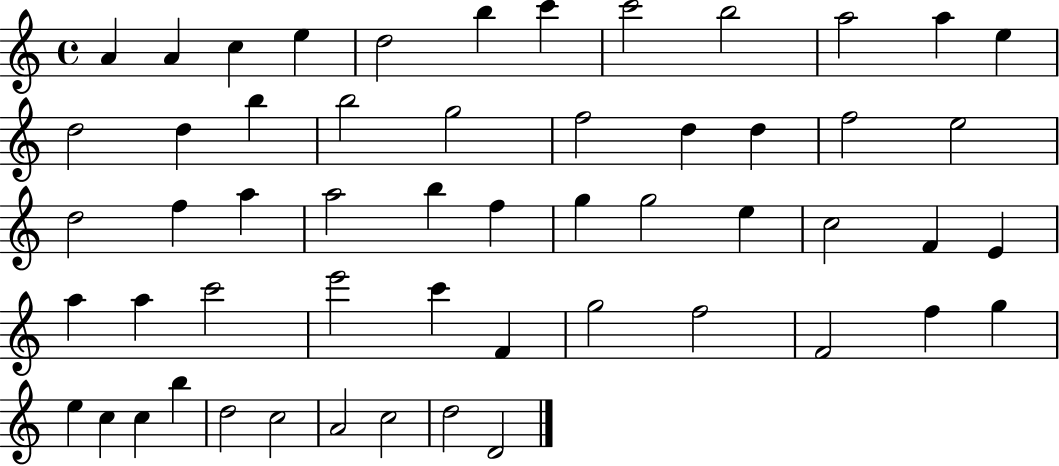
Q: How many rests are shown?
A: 0